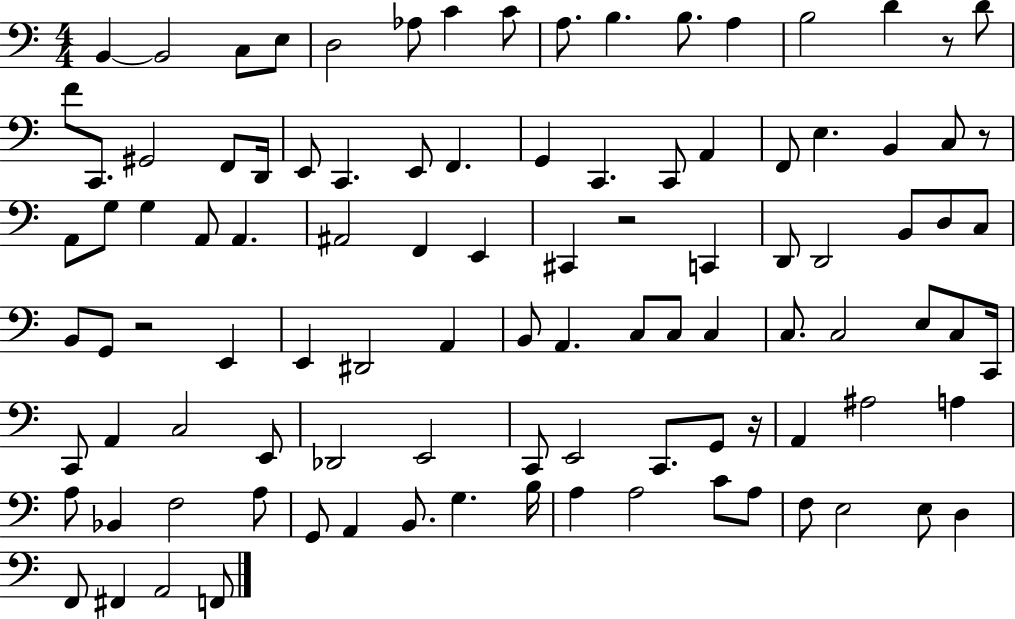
{
  \clef bass
  \numericTimeSignature
  \time 4/4
  \key c \major
  b,4~ b,2 c8 e8 | d2 aes8 c'4 c'8 | a8. b4. b8. a4 | b2 d'4 r8 d'8 | \break f'8 c,8. gis,2 f,8 d,16 | e,8 c,4. e,8 f,4. | g,4 c,4. c,8 a,4 | f,8 e4. b,4 c8 r8 | \break a,8 g8 g4 a,8 a,4. | ais,2 f,4 e,4 | cis,4 r2 c,4 | d,8 d,2 b,8 d8 c8 | \break b,8 g,8 r2 e,4 | e,4 dis,2 a,4 | b,8 a,4. c8 c8 c4 | c8. c2 e8 c8 c,16 | \break c,8 a,4 c2 e,8 | des,2 e,2 | c,8 e,2 c,8. g,8 r16 | a,4 ais2 a4 | \break a8 bes,4 f2 a8 | g,8 a,4 b,8. g4. b16 | a4 a2 c'8 a8 | f8 e2 e8 d4 | \break f,8 fis,4 a,2 f,8 | \bar "|."
}